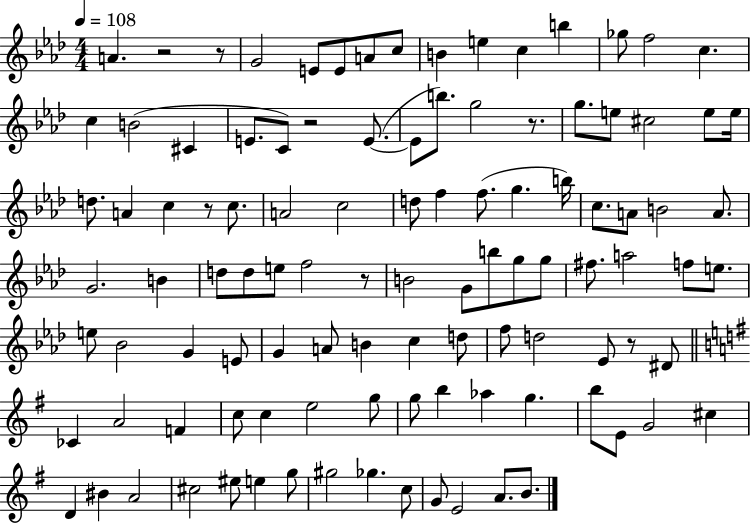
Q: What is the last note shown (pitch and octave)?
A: B4